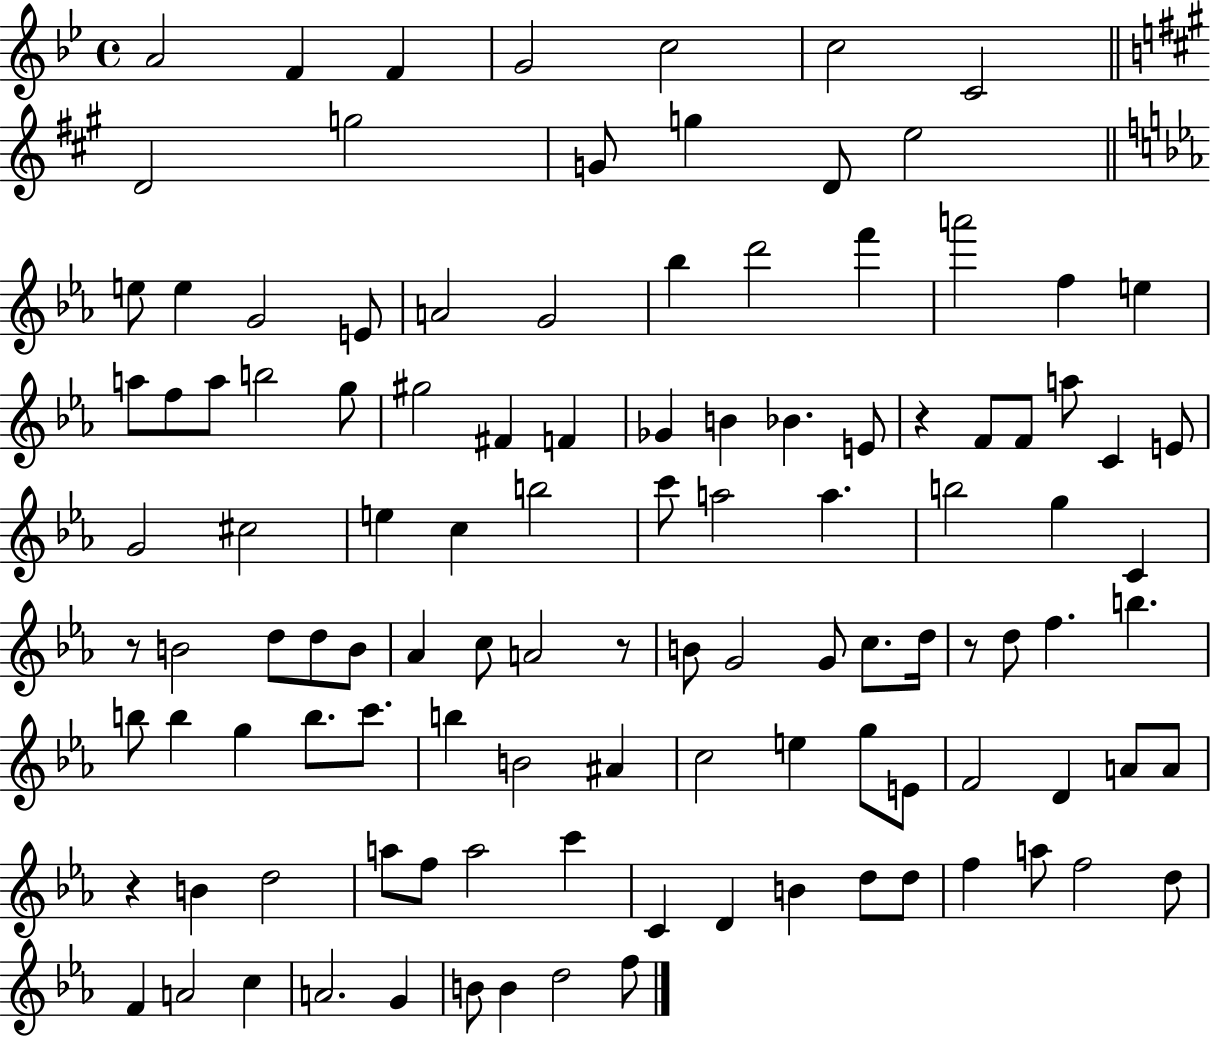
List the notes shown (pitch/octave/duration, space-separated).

A4/h F4/q F4/q G4/h C5/h C5/h C4/h D4/h G5/h G4/e G5/q D4/e E5/h E5/e E5/q G4/h E4/e A4/h G4/h Bb5/q D6/h F6/q A6/h F5/q E5/q A5/e F5/e A5/e B5/h G5/e G#5/h F#4/q F4/q Gb4/q B4/q Bb4/q. E4/e R/q F4/e F4/e A5/e C4/q E4/e G4/h C#5/h E5/q C5/q B5/h C6/e A5/h A5/q. B5/h G5/q C4/q R/e B4/h D5/e D5/e B4/e Ab4/q C5/e A4/h R/e B4/e G4/h G4/e C5/e. D5/s R/e D5/e F5/q. B5/q. B5/e B5/q G5/q B5/e. C6/e. B5/q B4/h A#4/q C5/h E5/q G5/e E4/e F4/h D4/q A4/e A4/e R/q B4/q D5/h A5/e F5/e A5/h C6/q C4/q D4/q B4/q D5/e D5/e F5/q A5/e F5/h D5/e F4/q A4/h C5/q A4/h. G4/q B4/e B4/q D5/h F5/e